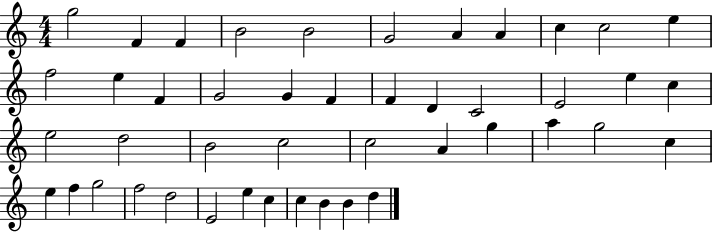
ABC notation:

X:1
T:
M:4/4
L:1/8
K:C
g4 F2 F2 | B4 B4 | G4 A2 A2 | c2 c4 e2 |
f4 e2 F2 | G4 G2 F2 | F2 D2 C4 | E4 e2 c2 |
e4 d4 | B4 c4 | c4 A2 g2 | a2 g4 c2 |
e2 f2 g4 | f4 d4 | E4 e2 c2 | c2 B2 B2 d2 |]